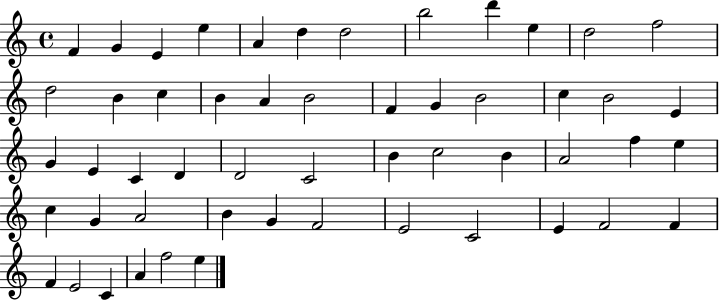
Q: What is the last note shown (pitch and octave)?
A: E5